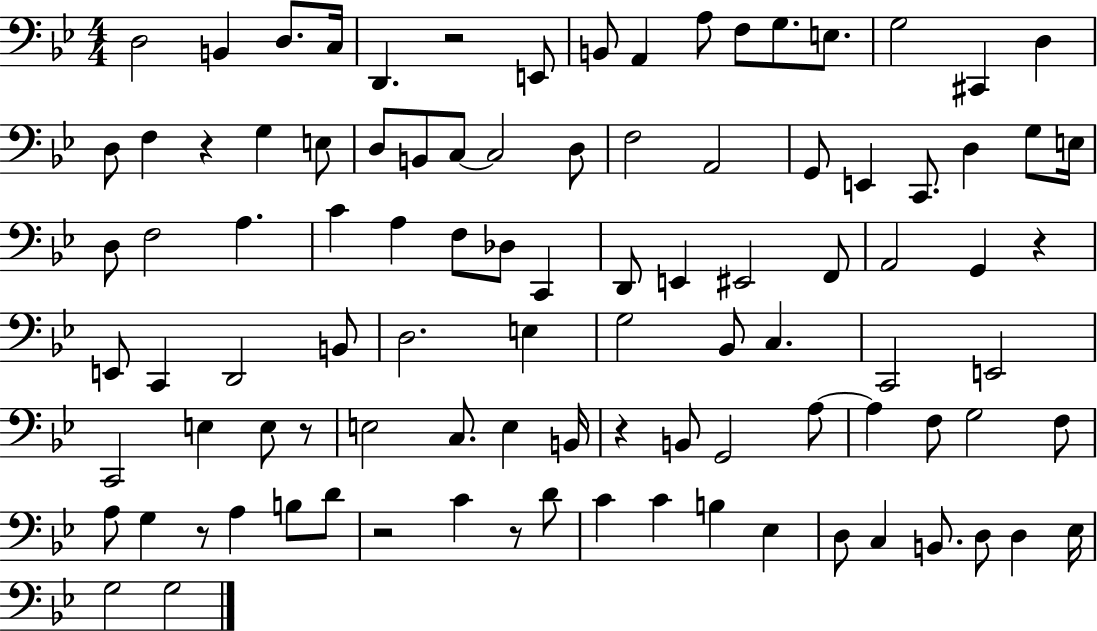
D3/h B2/q D3/e. C3/s D2/q. R/h E2/e B2/e A2/q A3/e F3/e G3/e. E3/e. G3/h C#2/q D3/q D3/e F3/q R/q G3/q E3/e D3/e B2/e C3/e C3/h D3/e F3/h A2/h G2/e E2/q C2/e. D3/q G3/e E3/s D3/e F3/h A3/q. C4/q A3/q F3/e Db3/e C2/q D2/e E2/q E#2/h F2/e A2/h G2/q R/q E2/e C2/q D2/h B2/e D3/h. E3/q G3/h Bb2/e C3/q. C2/h E2/h C2/h E3/q E3/e R/e E3/h C3/e. E3/q B2/s R/q B2/e G2/h A3/e A3/q F3/e G3/h F3/e A3/e G3/q R/e A3/q B3/e D4/e R/h C4/q R/e D4/e C4/q C4/q B3/q Eb3/q D3/e C3/q B2/e. D3/e D3/q Eb3/s G3/h G3/h